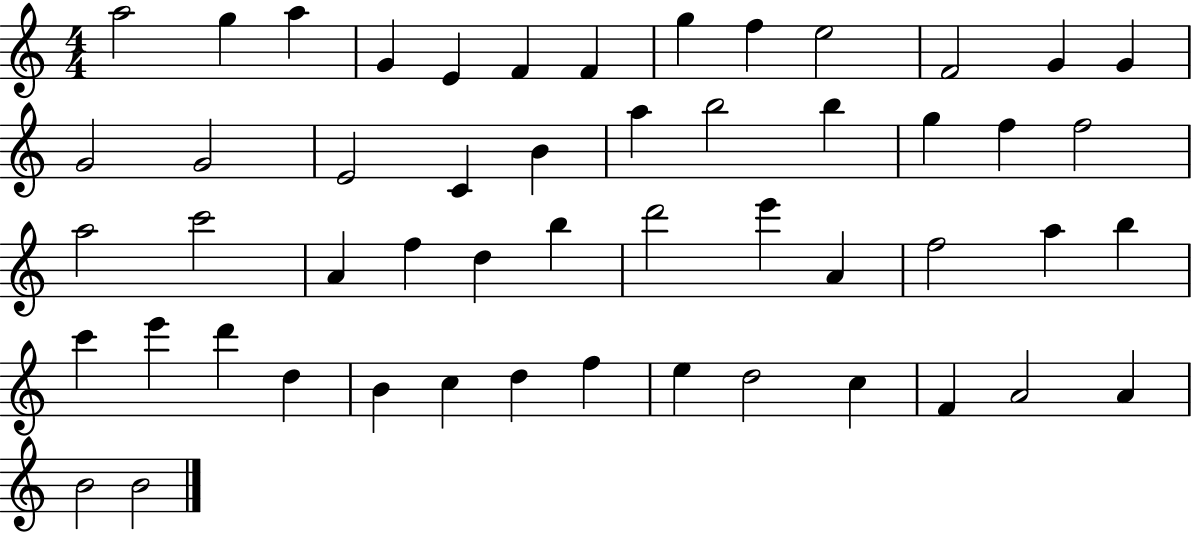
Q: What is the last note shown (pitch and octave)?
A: B4